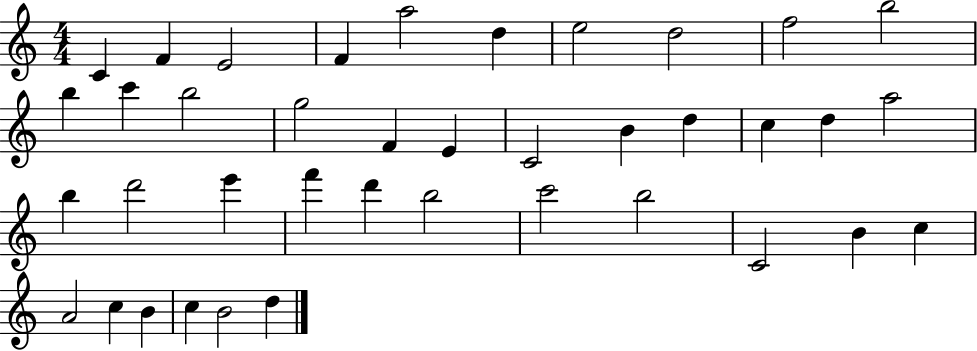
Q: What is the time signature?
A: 4/4